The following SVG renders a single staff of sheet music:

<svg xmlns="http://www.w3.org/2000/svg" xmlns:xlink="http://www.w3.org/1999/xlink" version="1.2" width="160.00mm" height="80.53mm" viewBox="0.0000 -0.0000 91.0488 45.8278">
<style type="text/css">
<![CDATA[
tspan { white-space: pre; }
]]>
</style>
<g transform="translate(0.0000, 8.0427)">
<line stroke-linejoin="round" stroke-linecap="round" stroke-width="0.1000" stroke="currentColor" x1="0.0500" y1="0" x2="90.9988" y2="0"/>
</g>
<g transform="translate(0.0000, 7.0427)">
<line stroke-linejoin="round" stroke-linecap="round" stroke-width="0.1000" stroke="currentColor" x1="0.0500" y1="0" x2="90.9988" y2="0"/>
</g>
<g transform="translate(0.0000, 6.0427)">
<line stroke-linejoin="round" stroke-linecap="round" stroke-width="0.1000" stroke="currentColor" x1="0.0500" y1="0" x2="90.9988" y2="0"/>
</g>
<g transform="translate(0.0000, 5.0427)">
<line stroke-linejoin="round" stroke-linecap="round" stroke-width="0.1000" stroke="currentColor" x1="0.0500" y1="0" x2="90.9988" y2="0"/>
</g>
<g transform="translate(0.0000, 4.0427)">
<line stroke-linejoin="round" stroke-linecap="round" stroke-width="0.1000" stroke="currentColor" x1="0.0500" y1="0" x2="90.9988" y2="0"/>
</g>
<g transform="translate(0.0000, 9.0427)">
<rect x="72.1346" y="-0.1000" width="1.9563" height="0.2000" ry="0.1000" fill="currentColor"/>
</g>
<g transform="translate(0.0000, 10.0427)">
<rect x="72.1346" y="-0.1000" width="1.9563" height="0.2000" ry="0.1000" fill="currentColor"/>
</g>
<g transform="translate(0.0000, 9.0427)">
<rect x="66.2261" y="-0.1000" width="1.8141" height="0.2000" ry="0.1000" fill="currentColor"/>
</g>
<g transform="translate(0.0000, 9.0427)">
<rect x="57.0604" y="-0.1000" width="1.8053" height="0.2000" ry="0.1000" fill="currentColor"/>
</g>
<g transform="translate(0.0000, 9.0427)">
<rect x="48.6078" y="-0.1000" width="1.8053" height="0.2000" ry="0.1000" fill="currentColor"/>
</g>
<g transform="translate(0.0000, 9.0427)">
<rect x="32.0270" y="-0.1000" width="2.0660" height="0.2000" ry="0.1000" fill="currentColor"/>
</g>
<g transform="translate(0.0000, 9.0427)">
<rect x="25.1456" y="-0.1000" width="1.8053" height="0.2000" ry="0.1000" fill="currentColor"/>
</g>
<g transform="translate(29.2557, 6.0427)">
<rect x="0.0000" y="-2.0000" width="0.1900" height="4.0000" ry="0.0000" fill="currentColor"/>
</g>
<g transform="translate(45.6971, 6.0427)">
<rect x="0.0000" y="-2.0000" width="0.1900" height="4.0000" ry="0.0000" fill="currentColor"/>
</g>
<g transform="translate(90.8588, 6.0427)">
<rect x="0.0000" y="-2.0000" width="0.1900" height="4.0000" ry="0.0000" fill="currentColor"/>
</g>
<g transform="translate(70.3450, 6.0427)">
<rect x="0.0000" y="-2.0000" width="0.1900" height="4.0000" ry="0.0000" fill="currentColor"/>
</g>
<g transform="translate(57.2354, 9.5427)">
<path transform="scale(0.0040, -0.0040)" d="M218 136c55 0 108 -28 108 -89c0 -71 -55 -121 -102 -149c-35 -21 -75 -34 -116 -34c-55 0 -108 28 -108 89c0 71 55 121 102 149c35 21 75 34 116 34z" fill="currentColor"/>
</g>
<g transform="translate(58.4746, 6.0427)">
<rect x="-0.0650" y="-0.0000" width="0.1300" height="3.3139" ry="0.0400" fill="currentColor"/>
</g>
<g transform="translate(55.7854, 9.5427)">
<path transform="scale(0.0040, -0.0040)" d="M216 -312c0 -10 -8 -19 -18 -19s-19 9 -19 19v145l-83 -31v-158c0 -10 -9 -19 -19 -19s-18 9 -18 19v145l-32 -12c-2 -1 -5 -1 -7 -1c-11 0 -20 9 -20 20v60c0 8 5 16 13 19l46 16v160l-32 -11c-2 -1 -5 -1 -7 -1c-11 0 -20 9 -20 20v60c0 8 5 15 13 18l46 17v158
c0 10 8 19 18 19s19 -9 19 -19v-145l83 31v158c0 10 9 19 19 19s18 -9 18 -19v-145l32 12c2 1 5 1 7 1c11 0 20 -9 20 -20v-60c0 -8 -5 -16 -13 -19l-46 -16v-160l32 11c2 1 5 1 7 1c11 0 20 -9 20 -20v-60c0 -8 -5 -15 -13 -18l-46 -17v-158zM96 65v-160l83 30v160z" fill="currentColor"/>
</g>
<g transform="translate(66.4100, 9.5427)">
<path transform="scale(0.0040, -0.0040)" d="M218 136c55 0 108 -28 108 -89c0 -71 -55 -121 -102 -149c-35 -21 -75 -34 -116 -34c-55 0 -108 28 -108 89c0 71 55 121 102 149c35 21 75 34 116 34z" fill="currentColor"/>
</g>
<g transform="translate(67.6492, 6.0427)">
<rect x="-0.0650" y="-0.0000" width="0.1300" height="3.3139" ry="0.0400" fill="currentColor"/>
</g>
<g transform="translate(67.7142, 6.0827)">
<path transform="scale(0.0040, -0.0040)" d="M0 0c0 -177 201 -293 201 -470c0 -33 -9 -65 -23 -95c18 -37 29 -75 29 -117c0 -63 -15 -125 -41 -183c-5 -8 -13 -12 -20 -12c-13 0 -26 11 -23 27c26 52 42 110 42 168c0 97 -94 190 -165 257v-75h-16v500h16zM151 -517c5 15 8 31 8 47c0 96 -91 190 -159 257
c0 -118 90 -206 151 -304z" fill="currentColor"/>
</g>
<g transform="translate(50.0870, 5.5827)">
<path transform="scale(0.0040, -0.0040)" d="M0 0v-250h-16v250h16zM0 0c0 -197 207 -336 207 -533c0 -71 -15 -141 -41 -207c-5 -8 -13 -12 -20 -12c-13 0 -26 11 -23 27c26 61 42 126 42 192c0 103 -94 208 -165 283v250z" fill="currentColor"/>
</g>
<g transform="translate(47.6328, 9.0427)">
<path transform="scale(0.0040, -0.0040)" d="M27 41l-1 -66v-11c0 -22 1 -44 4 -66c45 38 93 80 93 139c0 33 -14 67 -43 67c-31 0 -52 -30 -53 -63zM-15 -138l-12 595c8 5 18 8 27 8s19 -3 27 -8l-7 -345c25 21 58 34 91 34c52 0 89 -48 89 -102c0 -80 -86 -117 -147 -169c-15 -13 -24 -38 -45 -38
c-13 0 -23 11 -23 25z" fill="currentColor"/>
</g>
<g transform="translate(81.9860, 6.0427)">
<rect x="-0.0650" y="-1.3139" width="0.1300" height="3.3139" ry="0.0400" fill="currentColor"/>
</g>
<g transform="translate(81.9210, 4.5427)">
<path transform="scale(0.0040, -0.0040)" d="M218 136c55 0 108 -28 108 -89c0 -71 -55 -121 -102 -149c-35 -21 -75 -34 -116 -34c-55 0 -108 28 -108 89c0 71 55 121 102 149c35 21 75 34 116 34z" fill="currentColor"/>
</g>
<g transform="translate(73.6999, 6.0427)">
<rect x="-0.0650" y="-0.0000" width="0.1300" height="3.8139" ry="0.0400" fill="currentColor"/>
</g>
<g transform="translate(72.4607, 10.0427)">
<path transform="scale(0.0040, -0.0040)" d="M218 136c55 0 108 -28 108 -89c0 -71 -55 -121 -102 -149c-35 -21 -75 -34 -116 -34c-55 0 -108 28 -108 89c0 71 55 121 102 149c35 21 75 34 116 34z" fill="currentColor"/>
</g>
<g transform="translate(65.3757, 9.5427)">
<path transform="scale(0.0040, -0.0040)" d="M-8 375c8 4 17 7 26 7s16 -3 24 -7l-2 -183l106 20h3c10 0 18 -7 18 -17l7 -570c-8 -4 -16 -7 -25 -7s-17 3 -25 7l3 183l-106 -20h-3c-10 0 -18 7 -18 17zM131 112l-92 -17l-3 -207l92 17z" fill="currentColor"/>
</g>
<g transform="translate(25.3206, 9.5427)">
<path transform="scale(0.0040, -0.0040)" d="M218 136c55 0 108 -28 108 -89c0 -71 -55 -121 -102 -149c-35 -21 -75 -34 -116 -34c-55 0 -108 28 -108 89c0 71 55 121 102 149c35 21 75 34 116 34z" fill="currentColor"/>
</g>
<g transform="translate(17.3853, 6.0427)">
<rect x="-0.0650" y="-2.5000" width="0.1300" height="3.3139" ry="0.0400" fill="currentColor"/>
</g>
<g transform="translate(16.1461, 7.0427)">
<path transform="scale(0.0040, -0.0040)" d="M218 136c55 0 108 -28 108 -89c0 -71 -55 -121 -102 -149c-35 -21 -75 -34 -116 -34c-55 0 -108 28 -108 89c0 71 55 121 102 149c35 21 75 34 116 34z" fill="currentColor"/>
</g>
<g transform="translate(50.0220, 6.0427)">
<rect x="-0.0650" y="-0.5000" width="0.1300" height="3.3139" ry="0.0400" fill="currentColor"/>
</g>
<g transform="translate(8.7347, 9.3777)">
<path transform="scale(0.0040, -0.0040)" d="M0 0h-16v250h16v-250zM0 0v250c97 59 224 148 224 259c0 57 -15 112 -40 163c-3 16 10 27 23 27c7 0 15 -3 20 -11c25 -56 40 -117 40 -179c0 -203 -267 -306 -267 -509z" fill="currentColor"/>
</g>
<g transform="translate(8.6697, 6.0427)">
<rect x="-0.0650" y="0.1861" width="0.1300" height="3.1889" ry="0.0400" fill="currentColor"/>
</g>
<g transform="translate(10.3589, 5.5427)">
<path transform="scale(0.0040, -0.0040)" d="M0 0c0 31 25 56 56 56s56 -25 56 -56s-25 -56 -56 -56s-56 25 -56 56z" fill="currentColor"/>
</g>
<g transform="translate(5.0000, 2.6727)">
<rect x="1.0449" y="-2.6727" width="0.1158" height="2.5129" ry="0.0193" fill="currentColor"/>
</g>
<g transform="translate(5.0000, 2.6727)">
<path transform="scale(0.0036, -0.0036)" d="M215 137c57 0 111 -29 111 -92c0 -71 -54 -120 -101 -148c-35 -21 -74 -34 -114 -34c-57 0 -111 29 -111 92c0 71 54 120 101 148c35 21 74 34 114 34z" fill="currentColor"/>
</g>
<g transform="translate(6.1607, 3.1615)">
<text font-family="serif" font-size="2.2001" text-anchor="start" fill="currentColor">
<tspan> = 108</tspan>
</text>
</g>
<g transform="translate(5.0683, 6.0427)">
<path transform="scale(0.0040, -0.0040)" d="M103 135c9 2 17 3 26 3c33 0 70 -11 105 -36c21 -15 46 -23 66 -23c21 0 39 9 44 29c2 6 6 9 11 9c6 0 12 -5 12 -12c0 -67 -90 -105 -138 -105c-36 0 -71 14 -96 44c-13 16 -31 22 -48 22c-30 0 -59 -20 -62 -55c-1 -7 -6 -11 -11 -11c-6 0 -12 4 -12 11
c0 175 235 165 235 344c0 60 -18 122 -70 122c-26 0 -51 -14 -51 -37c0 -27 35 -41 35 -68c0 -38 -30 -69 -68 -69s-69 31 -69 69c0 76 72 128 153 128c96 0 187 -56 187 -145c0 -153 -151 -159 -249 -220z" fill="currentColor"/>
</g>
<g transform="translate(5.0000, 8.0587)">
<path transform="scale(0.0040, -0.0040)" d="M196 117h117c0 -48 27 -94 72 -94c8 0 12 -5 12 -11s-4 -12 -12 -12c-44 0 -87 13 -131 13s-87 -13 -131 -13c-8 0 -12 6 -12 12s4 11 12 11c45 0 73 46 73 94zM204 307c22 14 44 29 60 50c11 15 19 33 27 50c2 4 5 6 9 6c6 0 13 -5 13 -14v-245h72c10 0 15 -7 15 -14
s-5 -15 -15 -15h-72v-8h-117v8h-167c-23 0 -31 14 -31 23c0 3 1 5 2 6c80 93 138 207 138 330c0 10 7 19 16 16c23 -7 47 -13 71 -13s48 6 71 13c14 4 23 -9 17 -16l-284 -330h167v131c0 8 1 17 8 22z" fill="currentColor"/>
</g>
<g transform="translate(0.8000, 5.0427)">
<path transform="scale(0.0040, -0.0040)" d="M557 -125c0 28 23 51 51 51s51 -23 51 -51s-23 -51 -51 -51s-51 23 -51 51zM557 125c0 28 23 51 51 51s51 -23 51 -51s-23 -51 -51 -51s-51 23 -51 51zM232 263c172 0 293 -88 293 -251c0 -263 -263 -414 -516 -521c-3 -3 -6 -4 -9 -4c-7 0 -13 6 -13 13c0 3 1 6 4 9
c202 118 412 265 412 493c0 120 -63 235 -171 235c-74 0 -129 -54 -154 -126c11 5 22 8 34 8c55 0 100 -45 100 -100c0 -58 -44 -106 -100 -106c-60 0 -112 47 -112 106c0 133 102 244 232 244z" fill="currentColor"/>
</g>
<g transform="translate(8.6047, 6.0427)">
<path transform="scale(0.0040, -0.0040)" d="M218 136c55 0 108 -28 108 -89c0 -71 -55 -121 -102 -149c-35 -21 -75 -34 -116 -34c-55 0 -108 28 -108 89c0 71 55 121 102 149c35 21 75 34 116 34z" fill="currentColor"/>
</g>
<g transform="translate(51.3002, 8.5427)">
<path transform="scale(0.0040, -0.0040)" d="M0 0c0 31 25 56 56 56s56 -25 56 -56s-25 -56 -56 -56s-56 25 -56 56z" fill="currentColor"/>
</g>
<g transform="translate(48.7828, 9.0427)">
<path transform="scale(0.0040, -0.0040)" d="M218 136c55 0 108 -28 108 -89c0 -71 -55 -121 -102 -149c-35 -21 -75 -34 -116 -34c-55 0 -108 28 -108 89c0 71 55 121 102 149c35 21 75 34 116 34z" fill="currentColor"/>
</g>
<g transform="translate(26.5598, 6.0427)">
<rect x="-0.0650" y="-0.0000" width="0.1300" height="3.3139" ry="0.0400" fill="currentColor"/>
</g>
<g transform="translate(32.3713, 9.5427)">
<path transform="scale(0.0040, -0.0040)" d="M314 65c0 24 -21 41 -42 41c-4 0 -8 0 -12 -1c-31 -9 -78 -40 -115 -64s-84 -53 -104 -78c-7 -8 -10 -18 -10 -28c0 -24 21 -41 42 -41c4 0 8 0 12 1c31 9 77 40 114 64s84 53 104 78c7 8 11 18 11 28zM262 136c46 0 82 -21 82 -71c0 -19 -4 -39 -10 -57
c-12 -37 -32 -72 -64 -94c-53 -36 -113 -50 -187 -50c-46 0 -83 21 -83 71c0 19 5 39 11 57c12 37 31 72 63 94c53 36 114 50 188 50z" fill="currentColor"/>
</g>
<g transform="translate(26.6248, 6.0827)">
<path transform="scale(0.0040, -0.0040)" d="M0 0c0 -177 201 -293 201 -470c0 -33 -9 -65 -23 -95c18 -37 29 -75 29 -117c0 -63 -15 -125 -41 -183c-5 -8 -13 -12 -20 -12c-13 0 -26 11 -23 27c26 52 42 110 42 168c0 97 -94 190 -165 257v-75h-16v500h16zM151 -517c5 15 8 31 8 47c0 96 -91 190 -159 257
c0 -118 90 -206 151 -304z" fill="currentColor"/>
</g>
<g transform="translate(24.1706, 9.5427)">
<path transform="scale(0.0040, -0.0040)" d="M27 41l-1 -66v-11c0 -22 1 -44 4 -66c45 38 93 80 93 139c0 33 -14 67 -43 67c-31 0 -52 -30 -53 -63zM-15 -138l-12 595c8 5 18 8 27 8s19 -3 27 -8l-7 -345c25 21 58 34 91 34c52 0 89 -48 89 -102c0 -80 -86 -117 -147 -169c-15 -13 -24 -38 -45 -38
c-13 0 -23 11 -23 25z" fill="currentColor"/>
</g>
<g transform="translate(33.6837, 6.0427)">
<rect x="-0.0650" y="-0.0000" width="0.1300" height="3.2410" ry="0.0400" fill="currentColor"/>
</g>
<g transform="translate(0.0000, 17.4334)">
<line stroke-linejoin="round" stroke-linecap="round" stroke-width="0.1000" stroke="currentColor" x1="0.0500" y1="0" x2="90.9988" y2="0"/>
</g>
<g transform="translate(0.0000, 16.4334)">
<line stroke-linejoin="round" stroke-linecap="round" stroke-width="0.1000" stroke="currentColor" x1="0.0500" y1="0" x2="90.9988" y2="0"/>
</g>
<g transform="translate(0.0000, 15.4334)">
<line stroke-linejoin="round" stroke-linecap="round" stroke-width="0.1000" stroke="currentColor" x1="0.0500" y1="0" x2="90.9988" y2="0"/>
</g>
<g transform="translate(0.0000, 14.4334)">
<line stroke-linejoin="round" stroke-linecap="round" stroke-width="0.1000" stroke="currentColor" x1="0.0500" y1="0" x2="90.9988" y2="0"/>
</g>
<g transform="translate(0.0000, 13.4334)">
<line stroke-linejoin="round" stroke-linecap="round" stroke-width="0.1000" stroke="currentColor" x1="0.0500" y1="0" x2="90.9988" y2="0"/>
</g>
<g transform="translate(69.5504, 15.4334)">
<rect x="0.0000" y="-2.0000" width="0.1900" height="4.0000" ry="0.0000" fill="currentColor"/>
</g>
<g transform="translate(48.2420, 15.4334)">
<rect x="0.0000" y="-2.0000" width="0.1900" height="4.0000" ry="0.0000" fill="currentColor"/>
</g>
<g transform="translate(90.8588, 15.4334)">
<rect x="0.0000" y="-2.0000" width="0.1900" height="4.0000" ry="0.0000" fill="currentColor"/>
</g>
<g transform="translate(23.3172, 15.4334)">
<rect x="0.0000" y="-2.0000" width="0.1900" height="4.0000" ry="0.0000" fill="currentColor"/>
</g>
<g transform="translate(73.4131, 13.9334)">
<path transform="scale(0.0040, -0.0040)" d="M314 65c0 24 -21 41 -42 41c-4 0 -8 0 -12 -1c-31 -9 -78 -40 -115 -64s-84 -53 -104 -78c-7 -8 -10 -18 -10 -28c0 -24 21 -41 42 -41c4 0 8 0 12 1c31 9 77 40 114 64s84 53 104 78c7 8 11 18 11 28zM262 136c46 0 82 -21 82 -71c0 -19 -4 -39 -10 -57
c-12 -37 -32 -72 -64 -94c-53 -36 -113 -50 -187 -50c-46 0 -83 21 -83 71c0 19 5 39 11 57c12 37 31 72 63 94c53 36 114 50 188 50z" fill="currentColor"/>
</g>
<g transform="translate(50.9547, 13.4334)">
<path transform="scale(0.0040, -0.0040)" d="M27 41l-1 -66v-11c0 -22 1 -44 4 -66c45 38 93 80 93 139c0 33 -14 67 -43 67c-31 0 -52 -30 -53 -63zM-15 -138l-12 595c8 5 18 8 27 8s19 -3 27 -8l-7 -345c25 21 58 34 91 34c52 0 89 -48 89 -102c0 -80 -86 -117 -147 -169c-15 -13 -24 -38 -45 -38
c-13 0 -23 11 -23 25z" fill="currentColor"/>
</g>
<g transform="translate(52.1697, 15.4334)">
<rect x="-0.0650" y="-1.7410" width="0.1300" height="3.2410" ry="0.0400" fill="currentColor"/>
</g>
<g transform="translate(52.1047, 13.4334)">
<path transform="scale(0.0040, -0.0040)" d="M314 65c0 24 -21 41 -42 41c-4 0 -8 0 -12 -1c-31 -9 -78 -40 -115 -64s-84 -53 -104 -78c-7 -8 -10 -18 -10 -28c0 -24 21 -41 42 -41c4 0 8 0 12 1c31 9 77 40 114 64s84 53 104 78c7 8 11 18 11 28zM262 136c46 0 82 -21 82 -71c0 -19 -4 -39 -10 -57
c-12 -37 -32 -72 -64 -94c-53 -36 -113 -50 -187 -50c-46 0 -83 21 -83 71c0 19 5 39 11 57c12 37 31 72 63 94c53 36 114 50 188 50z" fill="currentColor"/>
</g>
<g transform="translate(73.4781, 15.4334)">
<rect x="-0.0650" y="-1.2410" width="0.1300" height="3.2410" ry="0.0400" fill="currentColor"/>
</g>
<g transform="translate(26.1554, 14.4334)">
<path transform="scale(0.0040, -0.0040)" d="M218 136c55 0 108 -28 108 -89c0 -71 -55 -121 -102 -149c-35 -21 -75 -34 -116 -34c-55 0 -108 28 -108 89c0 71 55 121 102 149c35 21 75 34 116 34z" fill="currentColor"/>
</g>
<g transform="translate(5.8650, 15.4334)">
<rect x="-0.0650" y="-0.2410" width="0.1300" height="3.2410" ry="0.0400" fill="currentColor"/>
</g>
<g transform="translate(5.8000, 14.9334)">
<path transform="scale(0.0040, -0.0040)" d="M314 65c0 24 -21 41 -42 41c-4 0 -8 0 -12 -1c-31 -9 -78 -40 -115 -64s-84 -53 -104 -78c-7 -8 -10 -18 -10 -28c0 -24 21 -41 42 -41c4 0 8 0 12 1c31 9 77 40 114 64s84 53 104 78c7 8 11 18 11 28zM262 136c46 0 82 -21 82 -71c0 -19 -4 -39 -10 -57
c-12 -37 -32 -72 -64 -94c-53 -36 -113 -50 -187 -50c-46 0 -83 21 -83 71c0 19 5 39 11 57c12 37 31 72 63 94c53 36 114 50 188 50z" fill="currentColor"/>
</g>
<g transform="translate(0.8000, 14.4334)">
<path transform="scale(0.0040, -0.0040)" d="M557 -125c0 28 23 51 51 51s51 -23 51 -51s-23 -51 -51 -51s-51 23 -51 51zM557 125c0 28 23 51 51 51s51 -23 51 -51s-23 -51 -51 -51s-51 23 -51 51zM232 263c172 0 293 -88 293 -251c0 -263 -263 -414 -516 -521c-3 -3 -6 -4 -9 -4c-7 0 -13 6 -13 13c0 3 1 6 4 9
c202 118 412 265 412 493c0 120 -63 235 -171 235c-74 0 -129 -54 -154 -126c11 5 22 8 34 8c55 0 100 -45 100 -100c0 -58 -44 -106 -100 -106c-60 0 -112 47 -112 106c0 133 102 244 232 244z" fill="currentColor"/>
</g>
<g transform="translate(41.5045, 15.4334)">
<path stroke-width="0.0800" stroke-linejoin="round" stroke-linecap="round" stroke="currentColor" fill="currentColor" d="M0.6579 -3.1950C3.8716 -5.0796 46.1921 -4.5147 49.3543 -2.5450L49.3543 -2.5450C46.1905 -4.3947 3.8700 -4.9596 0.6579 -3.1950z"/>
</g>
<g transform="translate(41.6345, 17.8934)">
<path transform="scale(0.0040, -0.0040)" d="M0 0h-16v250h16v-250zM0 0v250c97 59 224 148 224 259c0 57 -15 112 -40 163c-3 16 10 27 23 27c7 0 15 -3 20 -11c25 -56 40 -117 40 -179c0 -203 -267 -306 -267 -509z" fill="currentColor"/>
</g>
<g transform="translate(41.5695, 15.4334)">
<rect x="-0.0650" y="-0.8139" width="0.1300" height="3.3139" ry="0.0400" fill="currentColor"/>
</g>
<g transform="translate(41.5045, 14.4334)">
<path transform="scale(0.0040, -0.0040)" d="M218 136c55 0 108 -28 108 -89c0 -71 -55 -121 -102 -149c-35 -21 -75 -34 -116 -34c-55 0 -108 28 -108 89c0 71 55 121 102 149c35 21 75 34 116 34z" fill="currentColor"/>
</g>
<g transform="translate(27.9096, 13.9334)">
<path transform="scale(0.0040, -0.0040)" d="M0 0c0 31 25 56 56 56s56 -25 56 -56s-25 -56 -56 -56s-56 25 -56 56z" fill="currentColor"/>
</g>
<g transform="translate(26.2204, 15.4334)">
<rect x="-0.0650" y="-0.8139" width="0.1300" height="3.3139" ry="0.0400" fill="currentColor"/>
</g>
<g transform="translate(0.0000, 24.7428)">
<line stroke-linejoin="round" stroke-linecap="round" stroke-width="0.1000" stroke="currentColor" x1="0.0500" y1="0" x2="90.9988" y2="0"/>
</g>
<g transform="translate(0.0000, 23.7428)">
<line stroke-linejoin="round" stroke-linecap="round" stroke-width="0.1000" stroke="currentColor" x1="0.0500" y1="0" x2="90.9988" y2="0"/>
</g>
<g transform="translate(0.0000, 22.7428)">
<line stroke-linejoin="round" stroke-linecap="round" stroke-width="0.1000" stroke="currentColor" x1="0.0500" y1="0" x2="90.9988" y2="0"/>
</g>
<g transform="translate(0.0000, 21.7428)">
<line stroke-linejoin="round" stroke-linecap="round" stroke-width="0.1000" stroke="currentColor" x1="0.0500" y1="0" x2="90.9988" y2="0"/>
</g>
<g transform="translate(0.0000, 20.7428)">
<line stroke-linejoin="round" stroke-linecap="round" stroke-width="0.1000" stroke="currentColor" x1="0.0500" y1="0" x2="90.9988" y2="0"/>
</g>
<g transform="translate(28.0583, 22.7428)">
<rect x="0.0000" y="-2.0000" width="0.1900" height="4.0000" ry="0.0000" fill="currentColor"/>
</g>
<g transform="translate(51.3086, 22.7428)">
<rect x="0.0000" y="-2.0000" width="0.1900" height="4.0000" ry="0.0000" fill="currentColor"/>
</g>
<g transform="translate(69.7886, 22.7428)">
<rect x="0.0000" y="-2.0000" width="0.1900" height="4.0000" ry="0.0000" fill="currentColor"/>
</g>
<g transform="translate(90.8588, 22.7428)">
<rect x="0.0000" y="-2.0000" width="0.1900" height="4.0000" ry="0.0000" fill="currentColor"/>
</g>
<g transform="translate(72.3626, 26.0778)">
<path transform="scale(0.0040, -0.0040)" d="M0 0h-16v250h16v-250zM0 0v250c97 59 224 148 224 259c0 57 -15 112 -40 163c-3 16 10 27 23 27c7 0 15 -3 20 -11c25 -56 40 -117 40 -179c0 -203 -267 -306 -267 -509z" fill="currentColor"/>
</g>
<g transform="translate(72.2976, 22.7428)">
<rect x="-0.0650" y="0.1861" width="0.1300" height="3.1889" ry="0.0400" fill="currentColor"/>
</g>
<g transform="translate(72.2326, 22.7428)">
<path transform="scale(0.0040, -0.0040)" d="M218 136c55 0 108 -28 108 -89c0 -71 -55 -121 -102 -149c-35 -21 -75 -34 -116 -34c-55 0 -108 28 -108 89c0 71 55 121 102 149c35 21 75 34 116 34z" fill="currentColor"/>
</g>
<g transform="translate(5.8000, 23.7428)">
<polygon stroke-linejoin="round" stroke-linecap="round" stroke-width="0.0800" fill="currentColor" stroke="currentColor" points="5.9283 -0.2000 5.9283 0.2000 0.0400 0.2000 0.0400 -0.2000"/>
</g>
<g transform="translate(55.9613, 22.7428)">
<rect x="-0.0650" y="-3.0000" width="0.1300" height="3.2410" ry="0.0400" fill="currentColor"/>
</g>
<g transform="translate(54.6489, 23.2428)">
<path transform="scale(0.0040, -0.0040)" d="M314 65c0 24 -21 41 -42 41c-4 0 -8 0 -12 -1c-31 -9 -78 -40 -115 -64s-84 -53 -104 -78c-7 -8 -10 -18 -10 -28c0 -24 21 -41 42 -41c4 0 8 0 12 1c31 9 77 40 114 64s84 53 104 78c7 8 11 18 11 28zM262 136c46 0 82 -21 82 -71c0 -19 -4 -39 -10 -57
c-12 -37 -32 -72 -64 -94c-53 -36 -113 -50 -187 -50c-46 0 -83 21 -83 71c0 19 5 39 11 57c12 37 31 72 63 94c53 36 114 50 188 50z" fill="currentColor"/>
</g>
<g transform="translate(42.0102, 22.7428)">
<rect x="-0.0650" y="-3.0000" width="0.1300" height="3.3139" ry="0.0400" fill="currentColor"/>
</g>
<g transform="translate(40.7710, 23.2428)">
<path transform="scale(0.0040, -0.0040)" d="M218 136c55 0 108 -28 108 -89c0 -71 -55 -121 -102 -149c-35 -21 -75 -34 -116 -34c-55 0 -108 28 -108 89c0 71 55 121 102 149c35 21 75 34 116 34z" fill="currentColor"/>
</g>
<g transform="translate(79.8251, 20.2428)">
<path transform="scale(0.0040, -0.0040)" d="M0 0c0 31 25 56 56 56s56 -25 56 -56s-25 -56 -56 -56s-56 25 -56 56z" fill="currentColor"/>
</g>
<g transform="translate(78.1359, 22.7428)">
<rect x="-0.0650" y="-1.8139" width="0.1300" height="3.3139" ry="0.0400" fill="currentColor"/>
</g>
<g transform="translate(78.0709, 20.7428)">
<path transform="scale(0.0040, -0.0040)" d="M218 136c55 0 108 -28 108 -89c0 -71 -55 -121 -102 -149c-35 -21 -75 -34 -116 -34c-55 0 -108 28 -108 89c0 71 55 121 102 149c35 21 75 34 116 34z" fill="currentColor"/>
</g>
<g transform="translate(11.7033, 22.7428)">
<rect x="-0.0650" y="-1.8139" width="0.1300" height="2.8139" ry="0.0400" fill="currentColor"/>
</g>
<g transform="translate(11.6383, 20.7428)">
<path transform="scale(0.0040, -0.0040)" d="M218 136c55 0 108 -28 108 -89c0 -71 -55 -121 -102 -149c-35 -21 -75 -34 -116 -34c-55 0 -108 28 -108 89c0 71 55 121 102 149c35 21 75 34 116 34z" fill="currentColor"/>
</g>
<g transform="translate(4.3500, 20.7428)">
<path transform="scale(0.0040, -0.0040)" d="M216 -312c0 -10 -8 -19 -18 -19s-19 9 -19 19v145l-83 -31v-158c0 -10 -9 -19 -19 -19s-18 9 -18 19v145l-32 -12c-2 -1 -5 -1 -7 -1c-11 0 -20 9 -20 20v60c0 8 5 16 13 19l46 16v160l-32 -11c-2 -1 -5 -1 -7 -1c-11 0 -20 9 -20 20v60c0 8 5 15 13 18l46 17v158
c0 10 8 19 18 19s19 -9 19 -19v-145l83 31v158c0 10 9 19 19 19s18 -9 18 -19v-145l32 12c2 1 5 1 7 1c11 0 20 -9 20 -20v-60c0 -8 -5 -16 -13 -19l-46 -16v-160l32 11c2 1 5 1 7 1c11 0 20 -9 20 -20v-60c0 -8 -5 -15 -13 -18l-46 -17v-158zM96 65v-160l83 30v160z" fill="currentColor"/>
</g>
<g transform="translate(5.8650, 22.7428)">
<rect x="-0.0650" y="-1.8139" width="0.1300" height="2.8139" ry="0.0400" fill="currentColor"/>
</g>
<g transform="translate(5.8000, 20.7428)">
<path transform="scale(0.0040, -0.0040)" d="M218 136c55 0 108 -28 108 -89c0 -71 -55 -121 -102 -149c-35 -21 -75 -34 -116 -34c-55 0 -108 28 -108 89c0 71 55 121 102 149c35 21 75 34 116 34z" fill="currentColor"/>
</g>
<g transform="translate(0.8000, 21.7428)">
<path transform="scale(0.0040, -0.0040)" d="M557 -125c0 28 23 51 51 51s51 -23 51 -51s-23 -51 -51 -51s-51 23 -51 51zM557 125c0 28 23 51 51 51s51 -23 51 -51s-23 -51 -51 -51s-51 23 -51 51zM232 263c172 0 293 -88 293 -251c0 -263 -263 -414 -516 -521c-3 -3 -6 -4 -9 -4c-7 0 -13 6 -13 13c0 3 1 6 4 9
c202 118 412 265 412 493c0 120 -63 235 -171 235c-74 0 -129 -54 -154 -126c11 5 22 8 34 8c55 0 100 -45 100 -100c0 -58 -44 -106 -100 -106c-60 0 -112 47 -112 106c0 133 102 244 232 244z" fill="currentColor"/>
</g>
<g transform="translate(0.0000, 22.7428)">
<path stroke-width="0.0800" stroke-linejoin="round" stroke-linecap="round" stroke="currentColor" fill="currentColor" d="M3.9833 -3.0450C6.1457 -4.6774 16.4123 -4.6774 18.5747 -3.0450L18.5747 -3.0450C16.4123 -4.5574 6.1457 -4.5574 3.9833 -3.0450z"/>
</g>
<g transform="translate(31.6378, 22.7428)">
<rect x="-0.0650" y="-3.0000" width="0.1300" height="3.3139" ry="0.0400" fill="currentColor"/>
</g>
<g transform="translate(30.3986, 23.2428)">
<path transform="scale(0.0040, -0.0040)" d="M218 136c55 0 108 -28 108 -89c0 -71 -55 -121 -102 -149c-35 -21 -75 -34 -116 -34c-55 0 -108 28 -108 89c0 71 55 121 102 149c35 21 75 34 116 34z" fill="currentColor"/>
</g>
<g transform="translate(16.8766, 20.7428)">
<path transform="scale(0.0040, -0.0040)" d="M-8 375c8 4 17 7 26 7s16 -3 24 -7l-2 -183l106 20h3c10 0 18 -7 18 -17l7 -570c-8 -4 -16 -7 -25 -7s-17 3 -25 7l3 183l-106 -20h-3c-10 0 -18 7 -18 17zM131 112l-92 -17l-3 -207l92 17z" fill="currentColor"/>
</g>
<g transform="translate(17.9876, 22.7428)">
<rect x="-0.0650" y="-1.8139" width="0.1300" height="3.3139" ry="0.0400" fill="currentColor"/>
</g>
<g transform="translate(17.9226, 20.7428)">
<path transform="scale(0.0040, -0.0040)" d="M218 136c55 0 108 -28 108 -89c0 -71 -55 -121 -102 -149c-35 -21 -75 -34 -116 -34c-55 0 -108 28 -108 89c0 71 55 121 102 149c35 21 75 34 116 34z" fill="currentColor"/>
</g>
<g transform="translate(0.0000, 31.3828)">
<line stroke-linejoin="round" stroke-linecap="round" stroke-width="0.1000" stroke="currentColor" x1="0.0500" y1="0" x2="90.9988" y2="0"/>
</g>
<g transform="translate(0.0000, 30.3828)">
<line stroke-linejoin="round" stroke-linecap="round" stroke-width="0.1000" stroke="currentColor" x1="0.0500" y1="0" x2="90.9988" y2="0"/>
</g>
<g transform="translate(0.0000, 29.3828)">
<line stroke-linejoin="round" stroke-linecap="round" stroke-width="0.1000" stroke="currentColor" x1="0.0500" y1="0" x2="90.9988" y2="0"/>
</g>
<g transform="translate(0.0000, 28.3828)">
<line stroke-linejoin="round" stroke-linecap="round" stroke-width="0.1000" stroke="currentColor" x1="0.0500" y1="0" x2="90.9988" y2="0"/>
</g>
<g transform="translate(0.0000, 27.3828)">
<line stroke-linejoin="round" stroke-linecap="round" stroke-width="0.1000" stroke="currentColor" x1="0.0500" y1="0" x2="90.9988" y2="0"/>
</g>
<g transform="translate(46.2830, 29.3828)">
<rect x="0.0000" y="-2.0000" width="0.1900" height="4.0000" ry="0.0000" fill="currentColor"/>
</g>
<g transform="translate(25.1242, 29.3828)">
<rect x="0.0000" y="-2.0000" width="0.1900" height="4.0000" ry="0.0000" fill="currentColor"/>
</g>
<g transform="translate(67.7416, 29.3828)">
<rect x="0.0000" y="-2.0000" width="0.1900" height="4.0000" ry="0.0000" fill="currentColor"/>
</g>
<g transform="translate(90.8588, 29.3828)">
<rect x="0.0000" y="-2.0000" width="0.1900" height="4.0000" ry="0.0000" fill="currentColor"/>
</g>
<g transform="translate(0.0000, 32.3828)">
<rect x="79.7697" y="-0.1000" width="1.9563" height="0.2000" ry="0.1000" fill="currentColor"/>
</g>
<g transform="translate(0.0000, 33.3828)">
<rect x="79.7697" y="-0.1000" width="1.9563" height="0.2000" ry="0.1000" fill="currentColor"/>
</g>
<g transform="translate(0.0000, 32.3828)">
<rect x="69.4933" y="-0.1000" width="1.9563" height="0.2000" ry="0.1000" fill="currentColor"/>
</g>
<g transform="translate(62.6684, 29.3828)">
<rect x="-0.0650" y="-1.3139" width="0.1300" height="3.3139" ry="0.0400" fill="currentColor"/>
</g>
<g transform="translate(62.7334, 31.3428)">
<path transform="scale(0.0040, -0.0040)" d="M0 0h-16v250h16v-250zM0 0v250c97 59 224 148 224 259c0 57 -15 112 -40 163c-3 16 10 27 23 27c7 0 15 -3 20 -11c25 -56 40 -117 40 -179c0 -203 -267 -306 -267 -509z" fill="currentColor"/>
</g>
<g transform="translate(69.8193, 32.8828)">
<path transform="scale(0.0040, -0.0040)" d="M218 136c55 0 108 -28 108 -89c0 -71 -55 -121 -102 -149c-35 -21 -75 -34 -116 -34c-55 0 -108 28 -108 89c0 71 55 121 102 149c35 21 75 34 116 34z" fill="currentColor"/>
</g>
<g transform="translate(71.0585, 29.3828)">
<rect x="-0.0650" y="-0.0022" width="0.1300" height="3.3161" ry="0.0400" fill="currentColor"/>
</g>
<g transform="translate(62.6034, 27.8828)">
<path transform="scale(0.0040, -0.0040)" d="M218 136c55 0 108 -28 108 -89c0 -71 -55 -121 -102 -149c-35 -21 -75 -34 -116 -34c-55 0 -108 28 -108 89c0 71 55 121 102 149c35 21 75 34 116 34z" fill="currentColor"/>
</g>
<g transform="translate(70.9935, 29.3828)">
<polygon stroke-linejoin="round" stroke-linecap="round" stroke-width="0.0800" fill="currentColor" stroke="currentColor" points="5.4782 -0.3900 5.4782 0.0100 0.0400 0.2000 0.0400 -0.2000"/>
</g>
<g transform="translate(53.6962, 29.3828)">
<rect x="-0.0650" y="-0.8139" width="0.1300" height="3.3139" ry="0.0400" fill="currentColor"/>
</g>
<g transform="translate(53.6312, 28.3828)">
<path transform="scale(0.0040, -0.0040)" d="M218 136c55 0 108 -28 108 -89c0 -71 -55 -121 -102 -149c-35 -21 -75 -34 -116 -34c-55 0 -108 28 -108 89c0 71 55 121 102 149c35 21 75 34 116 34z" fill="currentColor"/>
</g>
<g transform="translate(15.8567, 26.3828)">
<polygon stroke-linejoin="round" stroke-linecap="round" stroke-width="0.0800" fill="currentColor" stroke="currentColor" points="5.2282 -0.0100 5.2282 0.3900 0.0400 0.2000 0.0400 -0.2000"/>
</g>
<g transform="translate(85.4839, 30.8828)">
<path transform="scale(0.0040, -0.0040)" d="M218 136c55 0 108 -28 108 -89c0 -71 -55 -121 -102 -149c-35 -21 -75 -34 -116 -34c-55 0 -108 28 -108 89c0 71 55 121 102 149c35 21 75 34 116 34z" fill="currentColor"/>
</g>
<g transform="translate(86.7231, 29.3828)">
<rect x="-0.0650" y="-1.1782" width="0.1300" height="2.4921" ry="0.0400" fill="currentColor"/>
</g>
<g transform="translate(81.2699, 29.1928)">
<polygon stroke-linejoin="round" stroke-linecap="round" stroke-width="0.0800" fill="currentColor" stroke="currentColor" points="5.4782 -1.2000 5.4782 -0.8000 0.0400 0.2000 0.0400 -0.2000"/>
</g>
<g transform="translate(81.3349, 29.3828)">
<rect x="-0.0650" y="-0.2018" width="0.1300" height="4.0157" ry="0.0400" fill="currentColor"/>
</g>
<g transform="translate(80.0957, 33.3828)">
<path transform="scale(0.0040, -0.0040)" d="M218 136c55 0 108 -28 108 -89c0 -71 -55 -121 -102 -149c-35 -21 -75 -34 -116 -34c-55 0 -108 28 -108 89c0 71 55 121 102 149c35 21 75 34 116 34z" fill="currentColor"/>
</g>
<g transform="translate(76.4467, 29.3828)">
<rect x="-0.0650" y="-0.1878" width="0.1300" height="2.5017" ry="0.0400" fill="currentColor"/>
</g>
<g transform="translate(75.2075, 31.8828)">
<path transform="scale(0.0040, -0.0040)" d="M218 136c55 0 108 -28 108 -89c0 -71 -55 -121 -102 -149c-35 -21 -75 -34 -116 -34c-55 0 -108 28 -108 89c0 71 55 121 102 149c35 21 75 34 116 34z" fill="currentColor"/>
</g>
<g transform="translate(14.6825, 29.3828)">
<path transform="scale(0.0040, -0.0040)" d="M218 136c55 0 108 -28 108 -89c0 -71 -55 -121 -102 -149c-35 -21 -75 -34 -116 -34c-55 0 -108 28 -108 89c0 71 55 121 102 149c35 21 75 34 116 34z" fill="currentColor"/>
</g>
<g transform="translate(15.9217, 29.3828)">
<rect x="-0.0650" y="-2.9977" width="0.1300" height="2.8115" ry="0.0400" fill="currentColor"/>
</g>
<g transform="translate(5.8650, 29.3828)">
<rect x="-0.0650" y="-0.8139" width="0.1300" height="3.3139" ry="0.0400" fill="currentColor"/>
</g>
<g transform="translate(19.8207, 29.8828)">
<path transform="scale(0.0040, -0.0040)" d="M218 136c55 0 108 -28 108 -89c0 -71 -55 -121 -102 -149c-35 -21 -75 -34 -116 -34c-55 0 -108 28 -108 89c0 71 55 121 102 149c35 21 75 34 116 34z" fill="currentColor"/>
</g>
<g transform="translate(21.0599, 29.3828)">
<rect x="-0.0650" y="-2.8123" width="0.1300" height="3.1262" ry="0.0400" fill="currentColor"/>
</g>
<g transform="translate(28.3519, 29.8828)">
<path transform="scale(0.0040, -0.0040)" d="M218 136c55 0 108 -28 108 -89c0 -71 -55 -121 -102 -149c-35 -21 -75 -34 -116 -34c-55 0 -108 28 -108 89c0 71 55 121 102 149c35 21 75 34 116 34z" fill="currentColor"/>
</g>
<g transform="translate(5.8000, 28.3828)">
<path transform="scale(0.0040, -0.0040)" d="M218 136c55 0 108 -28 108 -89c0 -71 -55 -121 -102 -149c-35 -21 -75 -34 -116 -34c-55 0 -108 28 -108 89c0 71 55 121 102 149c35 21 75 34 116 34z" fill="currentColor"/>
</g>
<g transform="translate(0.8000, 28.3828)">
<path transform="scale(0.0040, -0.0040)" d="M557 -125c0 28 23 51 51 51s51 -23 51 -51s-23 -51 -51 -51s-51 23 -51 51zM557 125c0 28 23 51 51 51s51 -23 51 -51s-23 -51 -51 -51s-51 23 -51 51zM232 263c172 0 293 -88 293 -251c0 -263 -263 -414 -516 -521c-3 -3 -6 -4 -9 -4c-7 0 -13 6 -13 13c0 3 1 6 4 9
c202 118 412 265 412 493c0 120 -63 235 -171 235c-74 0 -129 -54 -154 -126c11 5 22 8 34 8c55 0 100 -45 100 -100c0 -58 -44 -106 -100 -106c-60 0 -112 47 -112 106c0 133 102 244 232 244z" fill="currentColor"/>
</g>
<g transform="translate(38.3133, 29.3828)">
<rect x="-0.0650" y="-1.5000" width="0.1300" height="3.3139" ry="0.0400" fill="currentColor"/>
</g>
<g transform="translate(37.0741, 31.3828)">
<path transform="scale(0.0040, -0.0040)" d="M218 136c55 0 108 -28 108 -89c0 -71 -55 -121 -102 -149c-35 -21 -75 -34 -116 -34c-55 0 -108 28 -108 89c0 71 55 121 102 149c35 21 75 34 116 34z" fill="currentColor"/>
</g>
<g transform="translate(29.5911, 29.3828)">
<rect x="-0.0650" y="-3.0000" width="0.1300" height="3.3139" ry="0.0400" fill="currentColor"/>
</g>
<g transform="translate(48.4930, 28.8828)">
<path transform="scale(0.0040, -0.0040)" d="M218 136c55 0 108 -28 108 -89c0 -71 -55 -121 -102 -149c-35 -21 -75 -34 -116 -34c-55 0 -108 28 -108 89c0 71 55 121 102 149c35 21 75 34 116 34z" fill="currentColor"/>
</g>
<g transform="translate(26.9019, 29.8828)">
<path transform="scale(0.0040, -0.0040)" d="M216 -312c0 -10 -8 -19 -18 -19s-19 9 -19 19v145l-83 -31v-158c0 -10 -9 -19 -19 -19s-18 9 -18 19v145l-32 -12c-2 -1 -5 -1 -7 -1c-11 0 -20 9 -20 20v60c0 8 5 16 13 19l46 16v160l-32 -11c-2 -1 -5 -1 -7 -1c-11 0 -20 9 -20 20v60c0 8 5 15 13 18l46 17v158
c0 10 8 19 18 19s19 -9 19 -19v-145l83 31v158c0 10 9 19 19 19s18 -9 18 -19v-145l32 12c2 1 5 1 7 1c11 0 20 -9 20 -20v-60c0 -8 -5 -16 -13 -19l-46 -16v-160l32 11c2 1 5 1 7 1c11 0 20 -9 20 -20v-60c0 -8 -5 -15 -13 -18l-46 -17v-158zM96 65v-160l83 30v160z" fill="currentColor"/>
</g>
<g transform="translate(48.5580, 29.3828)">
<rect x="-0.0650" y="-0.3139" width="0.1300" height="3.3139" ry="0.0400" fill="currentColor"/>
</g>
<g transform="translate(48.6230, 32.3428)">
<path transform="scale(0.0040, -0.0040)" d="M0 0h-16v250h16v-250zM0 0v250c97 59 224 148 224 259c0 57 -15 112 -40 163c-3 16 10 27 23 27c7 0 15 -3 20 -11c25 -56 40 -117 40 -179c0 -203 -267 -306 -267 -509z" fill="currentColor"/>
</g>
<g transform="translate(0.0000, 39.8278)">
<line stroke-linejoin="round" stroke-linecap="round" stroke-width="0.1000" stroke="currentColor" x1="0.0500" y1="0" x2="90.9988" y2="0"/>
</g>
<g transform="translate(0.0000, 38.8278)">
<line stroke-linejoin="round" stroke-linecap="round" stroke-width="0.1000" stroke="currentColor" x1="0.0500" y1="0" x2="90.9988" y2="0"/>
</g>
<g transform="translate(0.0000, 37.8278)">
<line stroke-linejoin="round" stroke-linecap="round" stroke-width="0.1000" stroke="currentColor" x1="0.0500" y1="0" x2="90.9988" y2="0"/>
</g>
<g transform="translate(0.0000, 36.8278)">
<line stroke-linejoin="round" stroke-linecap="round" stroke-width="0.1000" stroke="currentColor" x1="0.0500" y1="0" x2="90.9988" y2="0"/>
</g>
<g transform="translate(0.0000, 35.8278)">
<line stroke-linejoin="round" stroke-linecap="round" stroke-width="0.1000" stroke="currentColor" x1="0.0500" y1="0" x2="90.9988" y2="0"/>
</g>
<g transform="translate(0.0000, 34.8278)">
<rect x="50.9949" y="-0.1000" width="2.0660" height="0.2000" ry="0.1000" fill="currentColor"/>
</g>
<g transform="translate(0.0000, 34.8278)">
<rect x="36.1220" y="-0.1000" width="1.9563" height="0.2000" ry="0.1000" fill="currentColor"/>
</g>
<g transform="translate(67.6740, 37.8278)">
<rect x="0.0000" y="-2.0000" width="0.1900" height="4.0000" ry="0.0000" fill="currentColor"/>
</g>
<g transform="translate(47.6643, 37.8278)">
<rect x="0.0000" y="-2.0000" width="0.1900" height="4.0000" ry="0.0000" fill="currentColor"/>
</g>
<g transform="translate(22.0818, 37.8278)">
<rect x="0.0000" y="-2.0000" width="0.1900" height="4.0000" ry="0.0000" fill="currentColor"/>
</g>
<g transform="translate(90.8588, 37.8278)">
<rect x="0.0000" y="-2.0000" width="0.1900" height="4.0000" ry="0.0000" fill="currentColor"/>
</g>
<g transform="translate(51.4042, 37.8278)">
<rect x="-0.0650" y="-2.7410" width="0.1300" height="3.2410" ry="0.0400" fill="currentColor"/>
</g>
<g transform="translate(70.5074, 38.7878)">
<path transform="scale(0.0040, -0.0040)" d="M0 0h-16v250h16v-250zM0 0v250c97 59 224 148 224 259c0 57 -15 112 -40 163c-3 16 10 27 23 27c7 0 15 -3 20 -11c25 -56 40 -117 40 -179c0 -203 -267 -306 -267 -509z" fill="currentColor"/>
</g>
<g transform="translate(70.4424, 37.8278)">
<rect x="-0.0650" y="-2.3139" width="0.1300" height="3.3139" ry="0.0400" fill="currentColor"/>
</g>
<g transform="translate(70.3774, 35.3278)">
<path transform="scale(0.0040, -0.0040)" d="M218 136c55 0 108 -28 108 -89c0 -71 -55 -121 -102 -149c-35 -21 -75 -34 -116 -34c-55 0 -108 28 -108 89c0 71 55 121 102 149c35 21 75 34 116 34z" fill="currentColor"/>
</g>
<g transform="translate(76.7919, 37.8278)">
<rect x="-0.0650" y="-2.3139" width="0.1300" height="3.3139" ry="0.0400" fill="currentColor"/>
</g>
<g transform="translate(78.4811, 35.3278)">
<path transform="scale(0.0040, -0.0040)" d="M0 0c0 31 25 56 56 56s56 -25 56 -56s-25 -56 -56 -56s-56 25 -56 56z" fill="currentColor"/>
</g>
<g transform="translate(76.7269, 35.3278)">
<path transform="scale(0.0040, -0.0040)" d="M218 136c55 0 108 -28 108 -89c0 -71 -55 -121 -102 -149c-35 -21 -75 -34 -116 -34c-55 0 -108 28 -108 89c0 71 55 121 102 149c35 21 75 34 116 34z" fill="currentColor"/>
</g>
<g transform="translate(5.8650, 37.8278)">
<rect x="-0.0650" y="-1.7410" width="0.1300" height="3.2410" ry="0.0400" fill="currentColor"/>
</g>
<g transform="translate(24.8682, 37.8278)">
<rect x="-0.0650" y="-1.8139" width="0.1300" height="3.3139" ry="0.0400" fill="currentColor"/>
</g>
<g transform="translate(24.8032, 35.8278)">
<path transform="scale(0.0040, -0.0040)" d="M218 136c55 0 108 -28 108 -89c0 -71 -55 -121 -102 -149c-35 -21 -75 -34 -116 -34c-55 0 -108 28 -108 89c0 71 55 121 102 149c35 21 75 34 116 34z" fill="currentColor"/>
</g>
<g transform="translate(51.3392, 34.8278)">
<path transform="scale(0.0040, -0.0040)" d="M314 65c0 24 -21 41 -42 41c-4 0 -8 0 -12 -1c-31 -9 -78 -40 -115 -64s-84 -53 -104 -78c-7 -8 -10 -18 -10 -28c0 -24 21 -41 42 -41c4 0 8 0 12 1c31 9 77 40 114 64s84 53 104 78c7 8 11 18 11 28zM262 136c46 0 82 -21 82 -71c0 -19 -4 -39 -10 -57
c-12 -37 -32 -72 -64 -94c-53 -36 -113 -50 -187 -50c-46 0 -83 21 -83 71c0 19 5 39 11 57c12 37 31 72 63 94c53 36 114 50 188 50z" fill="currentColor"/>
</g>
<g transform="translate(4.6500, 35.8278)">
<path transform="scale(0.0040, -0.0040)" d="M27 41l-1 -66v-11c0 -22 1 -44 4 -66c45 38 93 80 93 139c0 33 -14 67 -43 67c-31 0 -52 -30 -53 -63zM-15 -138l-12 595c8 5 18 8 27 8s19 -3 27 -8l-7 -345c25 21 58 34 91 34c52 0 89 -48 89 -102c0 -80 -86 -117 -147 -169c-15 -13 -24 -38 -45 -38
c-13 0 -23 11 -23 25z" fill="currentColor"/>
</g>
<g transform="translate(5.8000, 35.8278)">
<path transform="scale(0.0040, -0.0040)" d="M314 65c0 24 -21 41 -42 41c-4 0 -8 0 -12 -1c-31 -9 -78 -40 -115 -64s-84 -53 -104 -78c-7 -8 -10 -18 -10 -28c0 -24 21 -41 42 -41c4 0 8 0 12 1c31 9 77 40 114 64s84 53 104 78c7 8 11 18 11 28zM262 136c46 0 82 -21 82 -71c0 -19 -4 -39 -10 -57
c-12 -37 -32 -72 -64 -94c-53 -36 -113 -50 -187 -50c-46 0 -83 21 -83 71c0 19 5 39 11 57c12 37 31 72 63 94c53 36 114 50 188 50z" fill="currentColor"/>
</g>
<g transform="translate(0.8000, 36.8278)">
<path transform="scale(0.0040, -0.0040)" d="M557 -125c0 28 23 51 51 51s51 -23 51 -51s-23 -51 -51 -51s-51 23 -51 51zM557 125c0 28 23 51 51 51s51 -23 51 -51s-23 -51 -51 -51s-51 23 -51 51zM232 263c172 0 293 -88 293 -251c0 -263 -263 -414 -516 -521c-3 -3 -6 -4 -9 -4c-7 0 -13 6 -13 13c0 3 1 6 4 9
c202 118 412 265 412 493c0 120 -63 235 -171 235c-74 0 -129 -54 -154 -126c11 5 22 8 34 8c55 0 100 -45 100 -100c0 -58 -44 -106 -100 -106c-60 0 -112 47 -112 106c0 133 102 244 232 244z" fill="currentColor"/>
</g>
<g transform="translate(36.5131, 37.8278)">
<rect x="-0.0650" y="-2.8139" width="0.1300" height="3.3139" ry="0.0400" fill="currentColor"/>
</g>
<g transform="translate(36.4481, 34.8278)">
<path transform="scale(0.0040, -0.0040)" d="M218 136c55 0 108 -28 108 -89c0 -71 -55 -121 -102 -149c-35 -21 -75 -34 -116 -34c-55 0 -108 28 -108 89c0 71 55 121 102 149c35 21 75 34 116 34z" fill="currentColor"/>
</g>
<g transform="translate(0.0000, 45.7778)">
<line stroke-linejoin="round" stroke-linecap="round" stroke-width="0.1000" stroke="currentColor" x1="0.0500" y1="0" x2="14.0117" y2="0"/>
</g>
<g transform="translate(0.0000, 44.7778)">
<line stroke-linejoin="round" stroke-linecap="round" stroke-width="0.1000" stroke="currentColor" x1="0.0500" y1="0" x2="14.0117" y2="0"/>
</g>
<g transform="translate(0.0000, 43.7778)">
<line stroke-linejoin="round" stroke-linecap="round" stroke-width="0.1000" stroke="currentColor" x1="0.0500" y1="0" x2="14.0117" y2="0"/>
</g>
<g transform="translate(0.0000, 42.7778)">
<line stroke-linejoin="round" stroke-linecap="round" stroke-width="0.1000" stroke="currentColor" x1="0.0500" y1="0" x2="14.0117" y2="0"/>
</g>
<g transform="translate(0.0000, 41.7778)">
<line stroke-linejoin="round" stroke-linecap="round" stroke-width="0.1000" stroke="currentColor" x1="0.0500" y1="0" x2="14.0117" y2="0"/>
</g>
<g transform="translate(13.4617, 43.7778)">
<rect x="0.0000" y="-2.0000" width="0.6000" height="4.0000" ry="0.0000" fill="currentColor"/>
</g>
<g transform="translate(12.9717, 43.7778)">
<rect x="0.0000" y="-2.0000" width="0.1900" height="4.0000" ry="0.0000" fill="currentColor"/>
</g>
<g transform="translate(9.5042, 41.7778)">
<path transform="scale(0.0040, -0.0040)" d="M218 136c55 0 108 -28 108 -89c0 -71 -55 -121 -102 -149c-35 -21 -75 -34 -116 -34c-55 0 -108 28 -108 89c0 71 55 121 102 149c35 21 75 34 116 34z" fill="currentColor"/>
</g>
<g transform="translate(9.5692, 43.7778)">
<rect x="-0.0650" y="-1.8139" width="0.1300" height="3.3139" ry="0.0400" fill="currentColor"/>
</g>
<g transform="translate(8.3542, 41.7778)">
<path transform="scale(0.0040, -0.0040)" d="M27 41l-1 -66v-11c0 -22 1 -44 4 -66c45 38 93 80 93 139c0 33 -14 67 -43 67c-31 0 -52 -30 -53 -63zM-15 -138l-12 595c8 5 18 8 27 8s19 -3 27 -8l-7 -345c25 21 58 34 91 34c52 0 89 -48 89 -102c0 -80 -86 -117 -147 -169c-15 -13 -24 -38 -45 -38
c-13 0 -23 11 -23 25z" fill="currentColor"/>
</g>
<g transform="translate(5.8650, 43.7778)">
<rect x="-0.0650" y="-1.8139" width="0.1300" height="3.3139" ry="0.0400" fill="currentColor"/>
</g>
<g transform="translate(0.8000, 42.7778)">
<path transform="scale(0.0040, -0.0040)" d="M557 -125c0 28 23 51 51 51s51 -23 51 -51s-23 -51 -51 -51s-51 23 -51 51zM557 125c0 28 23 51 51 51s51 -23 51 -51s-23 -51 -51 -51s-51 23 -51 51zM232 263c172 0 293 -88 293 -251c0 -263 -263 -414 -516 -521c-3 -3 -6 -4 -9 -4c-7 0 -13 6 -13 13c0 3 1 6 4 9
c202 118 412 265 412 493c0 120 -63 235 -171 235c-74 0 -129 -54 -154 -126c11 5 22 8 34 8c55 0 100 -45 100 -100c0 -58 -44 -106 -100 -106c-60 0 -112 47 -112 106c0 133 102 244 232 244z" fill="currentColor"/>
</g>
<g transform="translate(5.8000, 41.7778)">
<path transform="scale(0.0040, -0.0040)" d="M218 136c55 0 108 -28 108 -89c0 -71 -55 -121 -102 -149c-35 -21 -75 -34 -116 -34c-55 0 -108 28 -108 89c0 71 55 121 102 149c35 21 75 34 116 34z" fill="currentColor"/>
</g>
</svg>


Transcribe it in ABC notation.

X:1
T:
M:2/4
L:1/8
Q:1/4=108
K:C clef=bass
D,3/2 B,,2 _D,,/2 | D,,4 | _E,,3/2 ^D,,2 =D,,/2 | C,,2 G,2 |
E,4 | F,3 (F, | _A,4 | G,4 |
^A, ^A, =A,2) | C,2 C,2 | C,4 | D, A,3 |
F,2 D, C, | ^C,2 G,,2 | E, F,2 G, | D,, F,, C,, A,, |
_A,4 | A,2 C2 | C4 | B, B,3 |
A,2 _A,2 |]